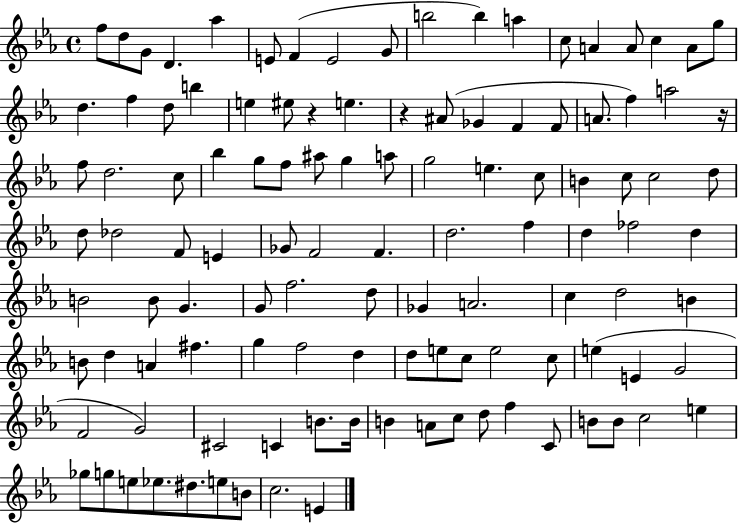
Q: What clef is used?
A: treble